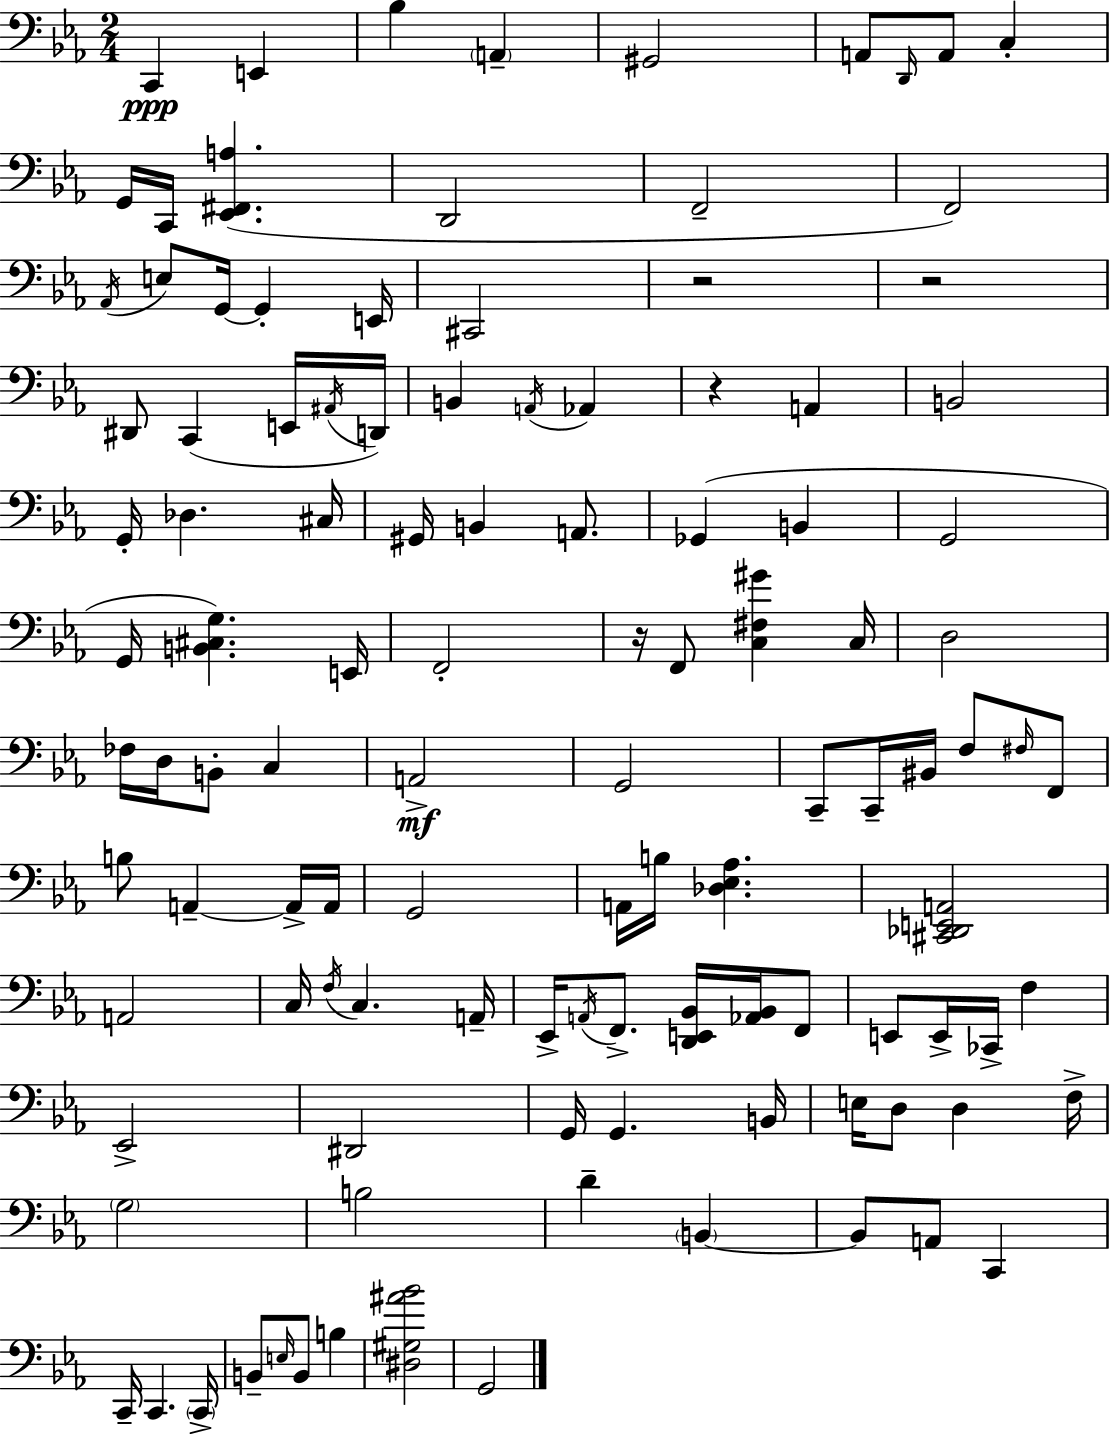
{
  \clef bass
  \numericTimeSignature
  \time 2/4
  \key ees \major
  c,4\ppp e,4 | bes4 \parenthesize a,4-- | gis,2 | a,8 \grace { d,16 } a,8 c4-. | \break g,16 c,16 <ees, fis, a>4.( | d,2 | f,2-- | f,2) | \break \acciaccatura { aes,16 } e8 g,16~ g,4-. e,16 | cis,2 | r2 | r2 | \break dis,8 c,4( e,16 \acciaccatura { ais,16 }) d,16 | b,4 \acciaccatura { a,16 } aes,4 | r4 a,4 | b,2 | \break g,16-. des4. cis16 | gis,16 b,4 a,8. | ges,4( b,4 | g,2 | \break g,16 <b, cis g>4.) e,16 | f,2-. | r16 f,8 <c fis gis'>4 c16 | d2 | \break fes16 d16 b,8-. c4 | a,2->\mf | g,2 | c,8-- c,16-- bis,16 f8 \grace { fis16 } f,8 | \break b8 a,4--~ a,16-> a,16 | g,2 | a,16 b16 <des ees aes>4. | <cis, des, e, a,>2 | \break a,2 | c16 \acciaccatura { f16 } c4. a,16-- | ees,16-> \acciaccatura { a,16 } f,8.-> <d, e, bes,>16 <aes, bes,>16 f,8 | e,8 e,16-> ces,16-> f4 | \break ees,2-> | dis,2 | g,16 g,4. b,16 | e16 d8 d4 f16-> | \break \parenthesize g2 | b2 | d'4-- \parenthesize b,4~ | b,8 a,8 c,4 | \break c,16-- c,4. \parenthesize c,16-> | b,8-- \grace { e16 } b,8 b4 | <dis gis ais' bes'>2 | g,2 | \break \bar "|."
}